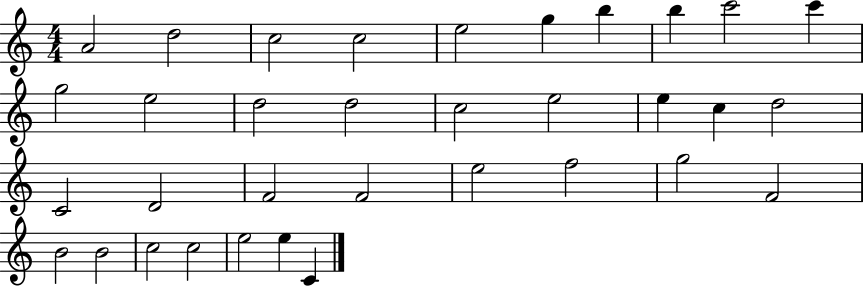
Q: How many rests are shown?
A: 0